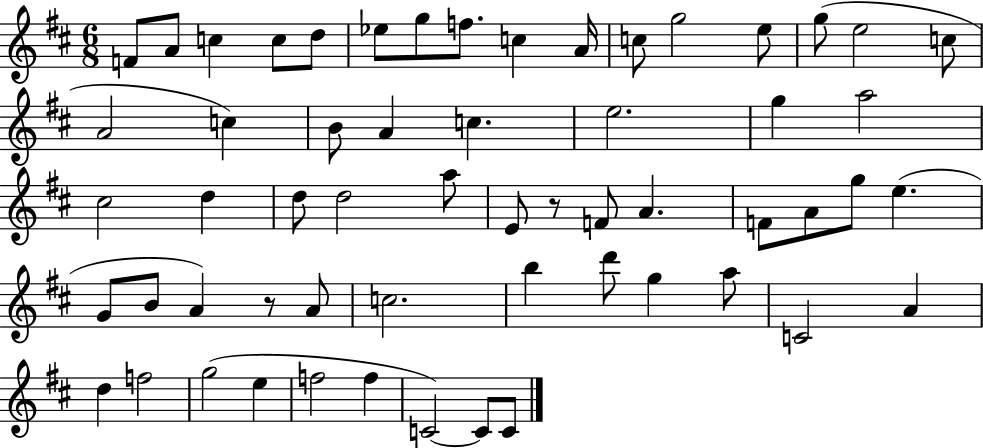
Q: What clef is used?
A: treble